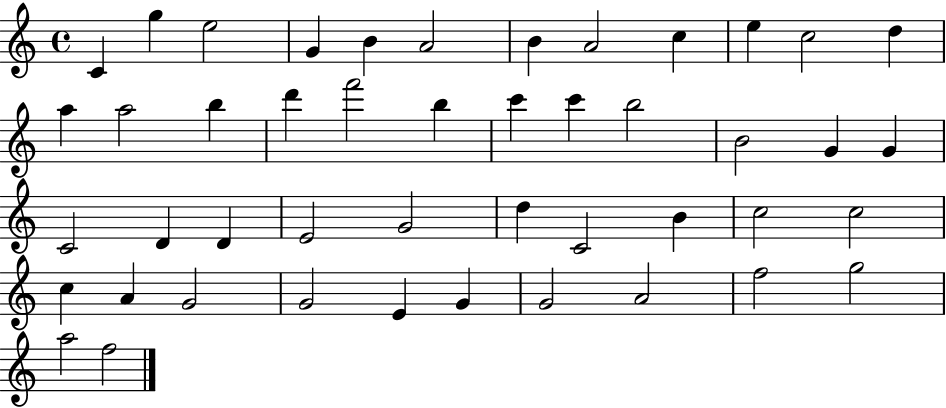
X:1
T:
M:C
L:1/8
K:C
C2 g2 e4 | G2 B2 A4 | B2 A4 c2 | e2 c4 d2 |
a2 a4 b2 | d'2 f'4 b2 | c'2 c'2 b4 | B4 G2 G2 |
C4 D2 D2 | E4 G4 | d2 C4 B2 | c4 c4 |
c2 A2 G4 | G4 E2 G2 | G4 A4 | f4 g4 |
a4 f4 |]